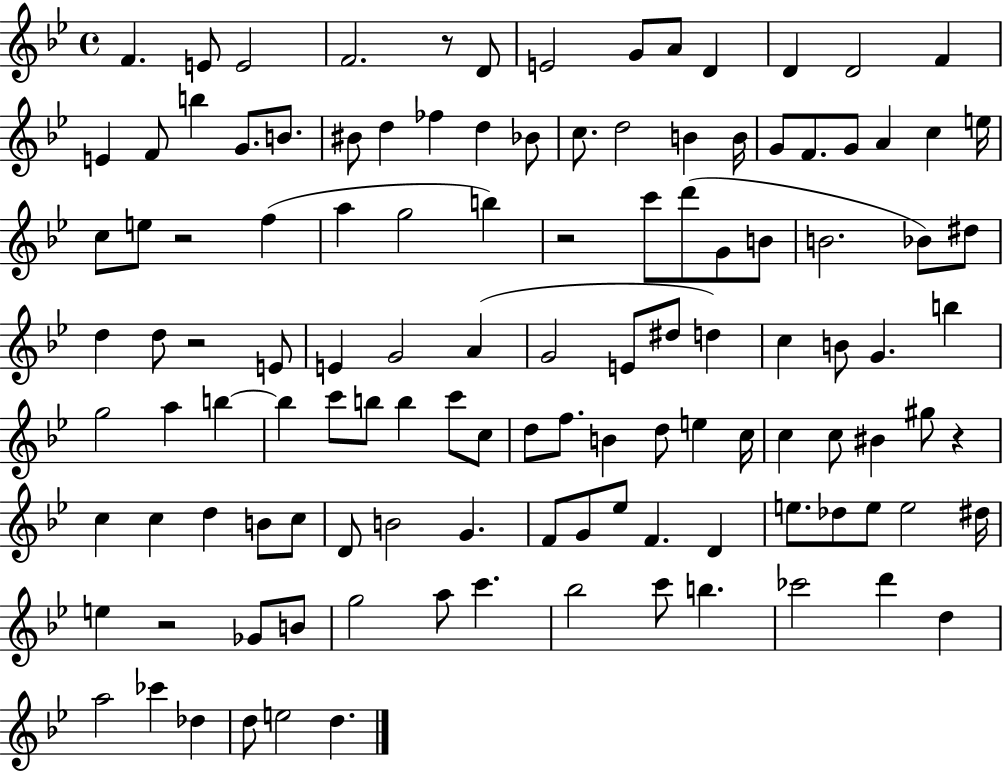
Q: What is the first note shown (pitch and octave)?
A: F4